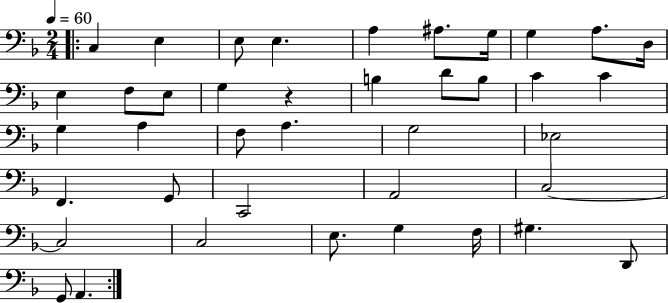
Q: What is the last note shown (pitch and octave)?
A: A2